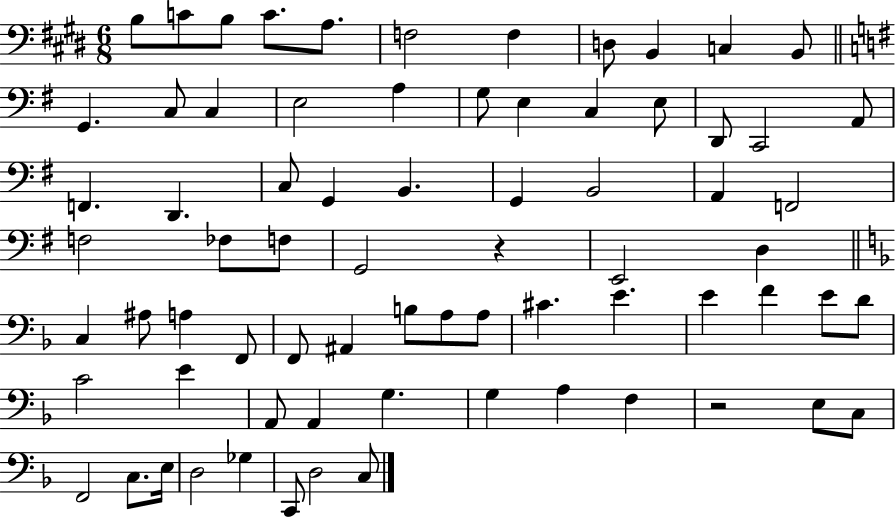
B3/e C4/e B3/e C4/e. A3/e. F3/h F3/q D3/e B2/q C3/q B2/e G2/q. C3/e C3/q E3/h A3/q G3/e E3/q C3/q E3/e D2/e C2/h A2/e F2/q. D2/q. C3/e G2/q B2/q. G2/q B2/h A2/q F2/h F3/h Fb3/e F3/e G2/h R/q E2/h D3/q C3/q A#3/e A3/q F2/e F2/e A#2/q B3/e A3/e A3/e C#4/q. E4/q. E4/q F4/q E4/e D4/e C4/h E4/q A2/e A2/q G3/q. G3/q A3/q F3/q R/h E3/e C3/e F2/h C3/e. E3/s D3/h Gb3/q C2/e D3/h C3/e